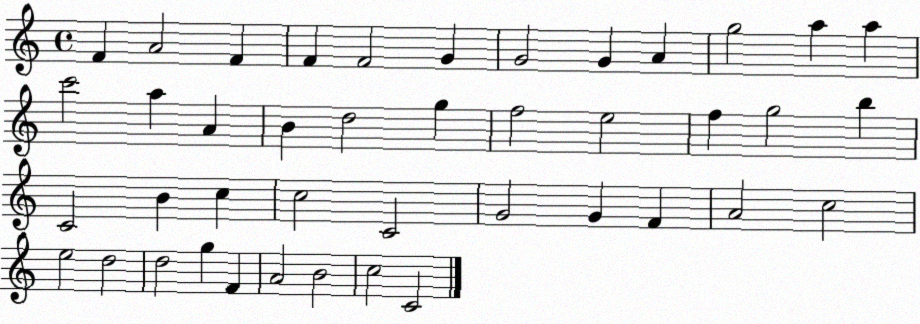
X:1
T:
M:C
L:1/8
K:C
F2 A4 F2 | F2 F4 G2 | G4 G2 A2 | g4 a2 a2 |
c'4 a2 A2 | B2 d4 g2 | f4 e4 | f2 g4 b2 |
C4 B2 c2 | c4 C4 | G4 G2 F2 | A4 c4 |
e4 d4 | d4 g2 F2 | A4 B4 | c4 C4 |]